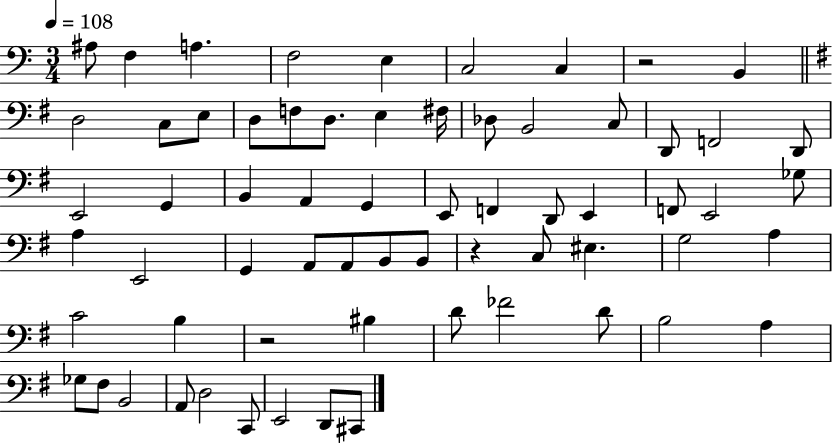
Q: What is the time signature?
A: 3/4